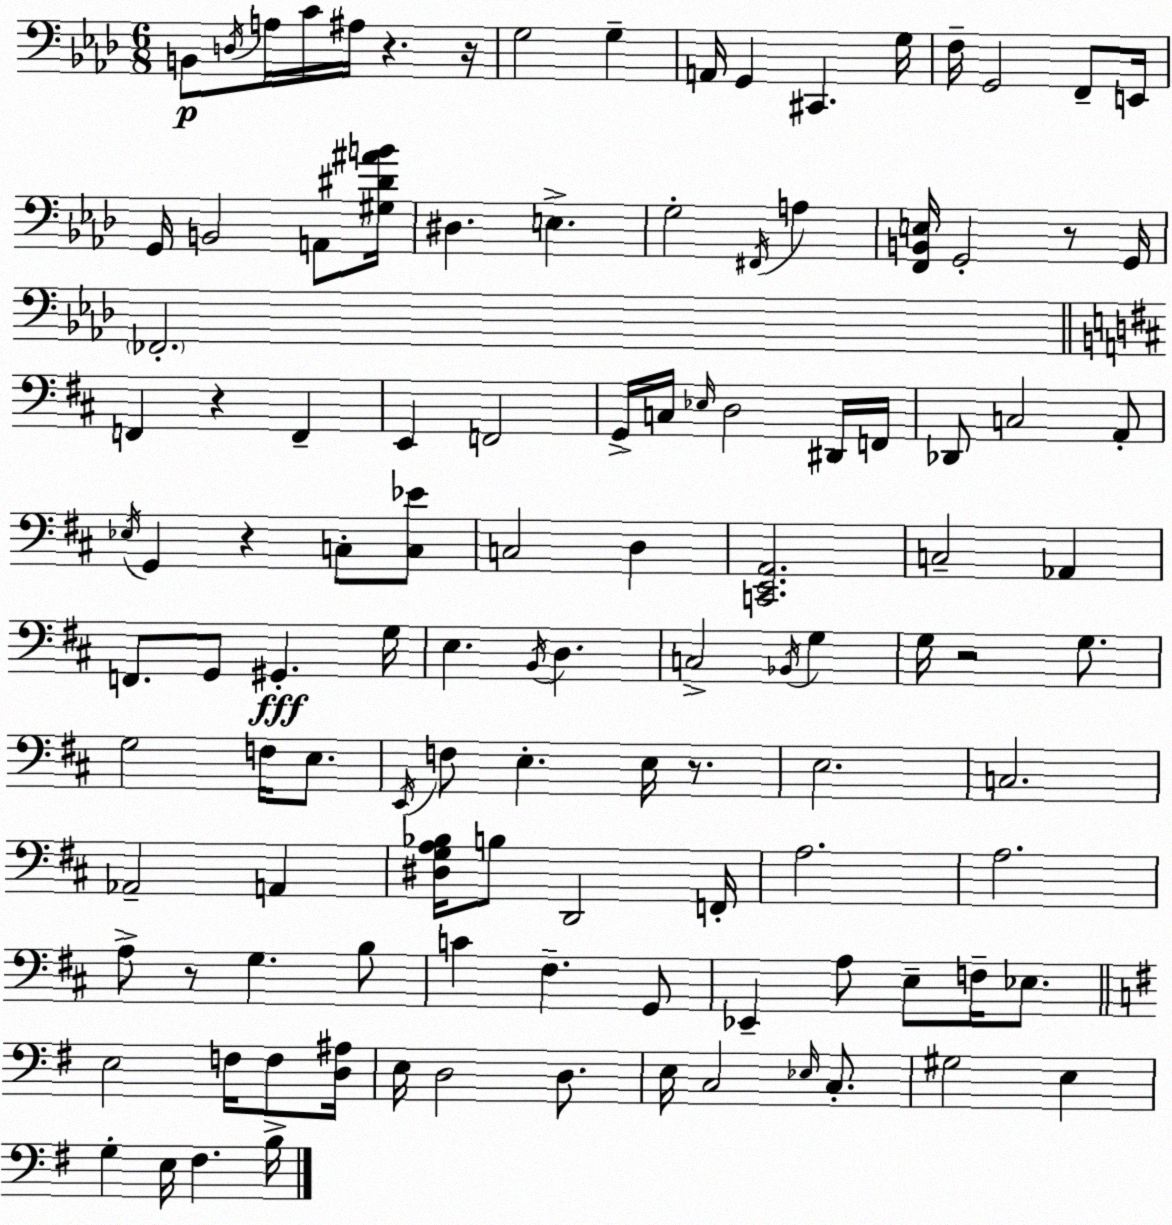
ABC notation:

X:1
T:
M:6/8
L:1/8
K:Fm clef=bass
!p!=B,, {/=D,/2} =A,/2 C/2 ^A,/2 z3 z/2 | G,4 !tenuto!G,2 | =A,,/2 G,,2 ^C,,3 G,/2 | !tenuto!F,/2 G,,4 !tenuto!F,, =E,,/2 |
G,,/2 =B,,4 =A,, [^G,^D^A=B]/2 | ^D,3 !accent!=E,3 | .G,4 {/^F,,/2} =A,2 | [F,,=B,,=E,]/2 .G,,4 z G,,/2 |
._F,,6 ||
K:D clef=bass
=F,,2 z2 !tenuto!=F,,2 | E,,2 =F,,4 | !accent!G,,/2 =C,/2 {_E,/2} D,4 ^D,,/2 =F,,/2 | _D,, =C,4 .A,, |
{/_E,/2} G,,2 z2 .=C, [=C,_E] | =C,4 D,2 | [=C,,E,,A,,]6 | !tenuto!=C,4 _A,,2 |
=F,,3/2 G,, !fff!.^G,,3 =G,/2 | E,3 {/B,,/2} D,3 | !accent!=C,4 {/_B,,/2} G,2 | G,/2 z4 G,3/2 |
G,4 =F,/2 E,3/2 | {/E,,/2} =F, .E,3 E,/2 z3/2 | E,6 | =C,6 |
!tenuto!_A,,4 =A,,2 | [^D,G,A,_B,]/2 =B, =D,,4 .=F,,/2 | A,6 | A,6 |
!accent!A, z G,3 B, | =C2 !tenuto!F,3 G,, | !tenuto!_E,,2 A, !tenuto!=E, !tenuto!=F,/2 _E,3/2 ||
K:Em clef=bass
E,4 =F,/2 =F, [D,^A,]/2 | E,/2 D,4 D,3/2 | E,/2 C,4 {_E,/2} .C,3/2 | ^G,4 E,2 |
.G,2 E,/2 F,3 !accent!B,/2 |]